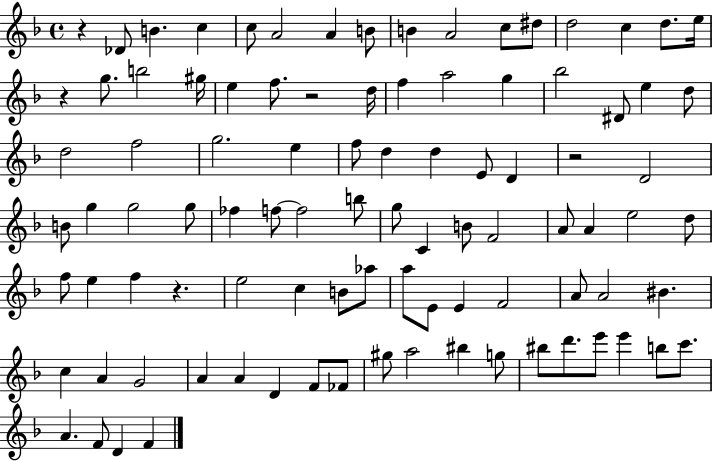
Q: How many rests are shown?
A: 5